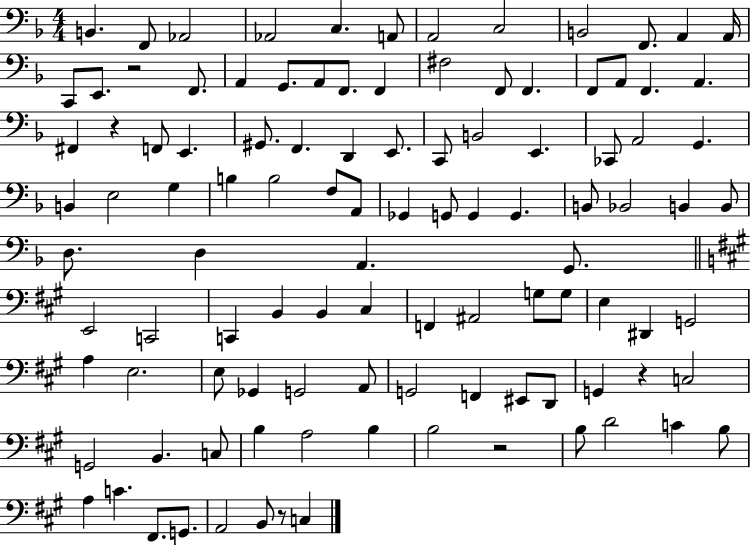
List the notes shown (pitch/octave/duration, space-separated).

B2/q. F2/e Ab2/h Ab2/h C3/q. A2/e A2/h C3/h B2/h F2/e. A2/q A2/s C2/e E2/e. R/h F2/e. A2/q G2/e. A2/e F2/e. F2/q F#3/h F2/e F2/q. F2/e A2/e F2/q. A2/q. F#2/q R/q F2/e E2/q. G#2/e. F2/q. D2/q E2/e. C2/e B2/h E2/q. Cb2/e A2/h G2/q. B2/q E3/h G3/q B3/q B3/h F3/e A2/e Gb2/q G2/e G2/q G2/q. B2/e Bb2/h B2/q B2/e D3/e. D3/q A2/q. G2/e. E2/h C2/h C2/q B2/q B2/q C#3/q F2/q A#2/h G3/e G3/e E3/q D#2/q G2/h A3/q E3/h. E3/e Gb2/q G2/h A2/e G2/h F2/q E#2/e D2/e G2/q R/q C3/h G2/h B2/q. C3/e B3/q A3/h B3/q B3/h R/h B3/e D4/h C4/q B3/e A3/q C4/q. F#2/e. G2/e. A2/h B2/e R/e C3/q